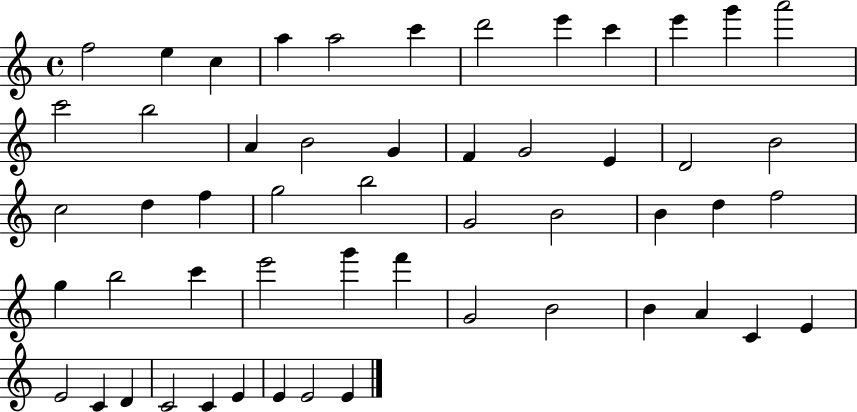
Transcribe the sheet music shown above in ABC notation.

X:1
T:
M:C
L:1/8
K:C
f4 e2 c2 | a2 a4 c'2 | d'4 e'2 c'2 | e'2 g'2 a'4 |
c'4 b4 | A2 B4 G2 | F2 G4 E2 | D4 B4 |
c4 d2 f2 | g4 b4 | G4 B4 | B2 d2 f4 |
g2 b4 c'2 | e'4 g'2 f'2 | G4 B4 | B2 A2 C2 E2 |
E4 C2 D2 | C4 C2 E2 | E2 E4 E2 |]